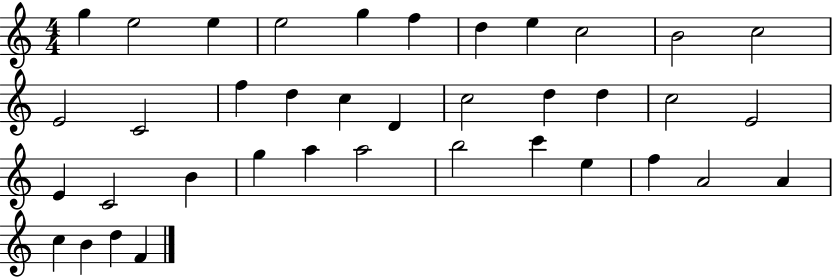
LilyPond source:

{
  \clef treble
  \numericTimeSignature
  \time 4/4
  \key c \major
  g''4 e''2 e''4 | e''2 g''4 f''4 | d''4 e''4 c''2 | b'2 c''2 | \break e'2 c'2 | f''4 d''4 c''4 d'4 | c''2 d''4 d''4 | c''2 e'2 | \break e'4 c'2 b'4 | g''4 a''4 a''2 | b''2 c'''4 e''4 | f''4 a'2 a'4 | \break c''4 b'4 d''4 f'4 | \bar "|."
}